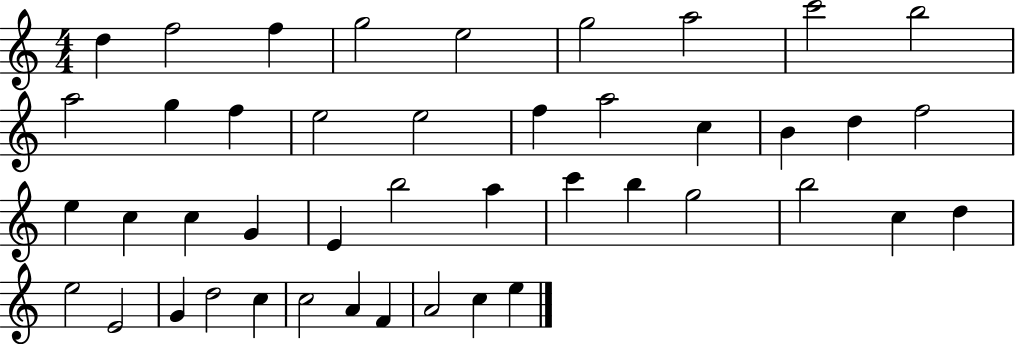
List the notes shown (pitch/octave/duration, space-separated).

D5/q F5/h F5/q G5/h E5/h G5/h A5/h C6/h B5/h A5/h G5/q F5/q E5/h E5/h F5/q A5/h C5/q B4/q D5/q F5/h E5/q C5/q C5/q G4/q E4/q B5/h A5/q C6/q B5/q G5/h B5/h C5/q D5/q E5/h E4/h G4/q D5/h C5/q C5/h A4/q F4/q A4/h C5/q E5/q